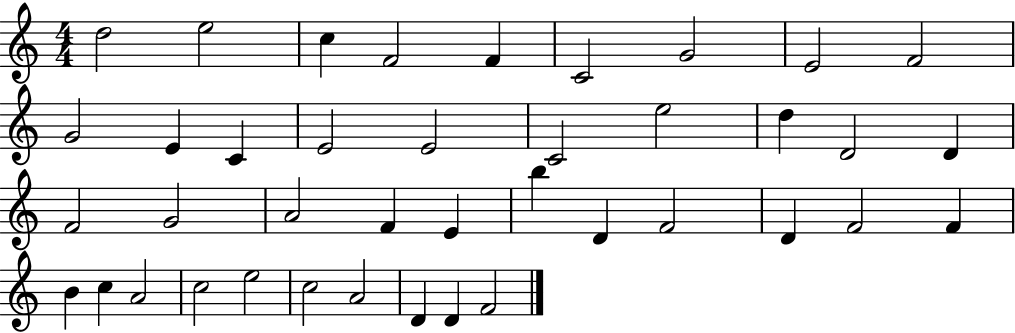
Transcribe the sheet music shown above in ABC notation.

X:1
T:
M:4/4
L:1/8
K:C
d4 e4 | c2 F4 F2 | C4 G4 | E4 F4 |
G4 E2 C2 | E4 E4 | C4 e4 | d2 D4 D2 |
F4 G4 | A4 F2 E2 | b2 D2 F4 | D2 F4 F2 |
B2 c2 A4 | c4 e4 | c4 A4 | D2 D2 F4 |]